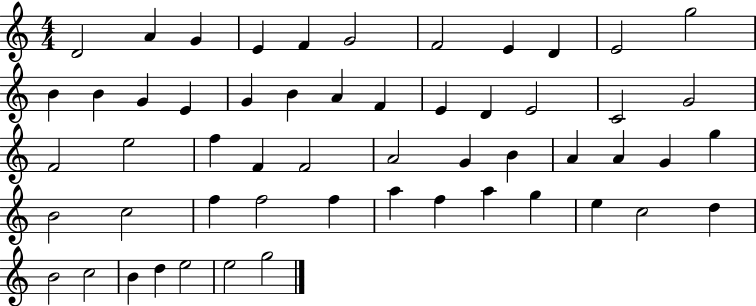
D4/h A4/q G4/q E4/q F4/q G4/h F4/h E4/q D4/q E4/h G5/h B4/q B4/q G4/q E4/q G4/q B4/q A4/q F4/q E4/q D4/q E4/h C4/h G4/h F4/h E5/h F5/q F4/q F4/h A4/h G4/q B4/q A4/q A4/q G4/q G5/q B4/h C5/h F5/q F5/h F5/q A5/q F5/q A5/q G5/q E5/q C5/h D5/q B4/h C5/h B4/q D5/q E5/h E5/h G5/h